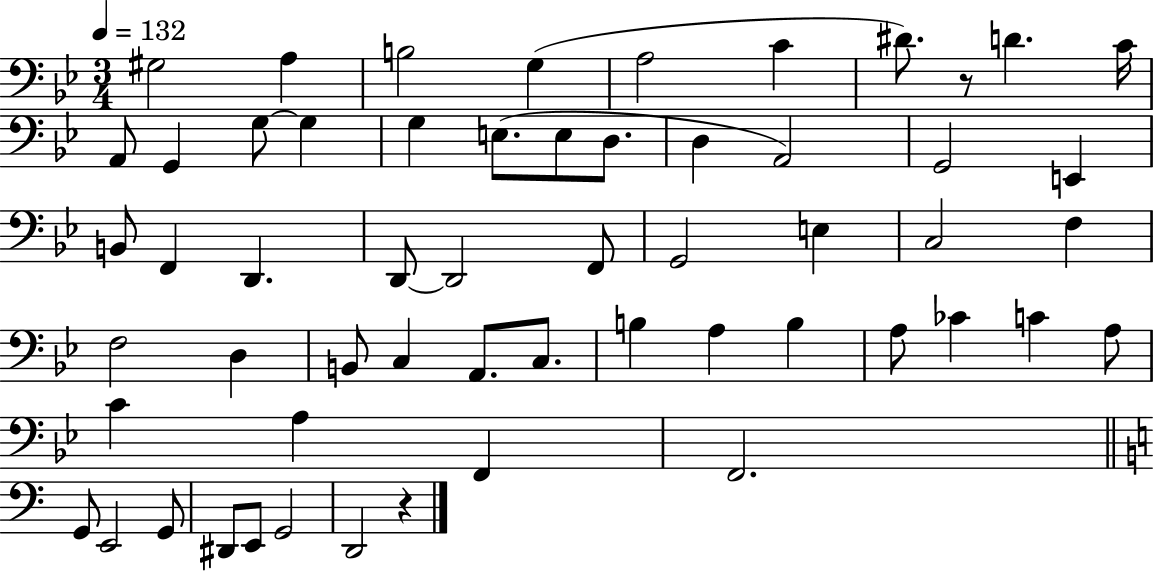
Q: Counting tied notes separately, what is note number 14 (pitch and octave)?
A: G3